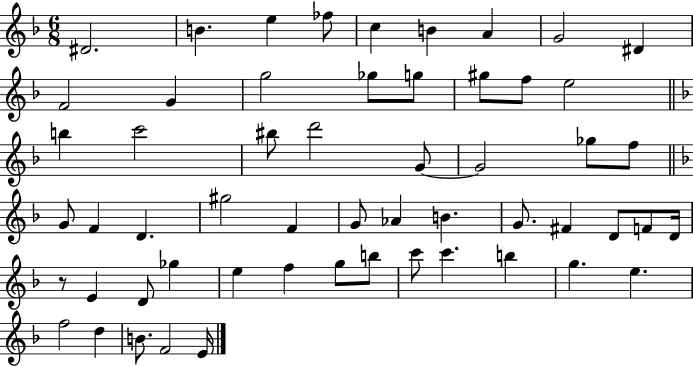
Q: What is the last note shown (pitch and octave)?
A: E4